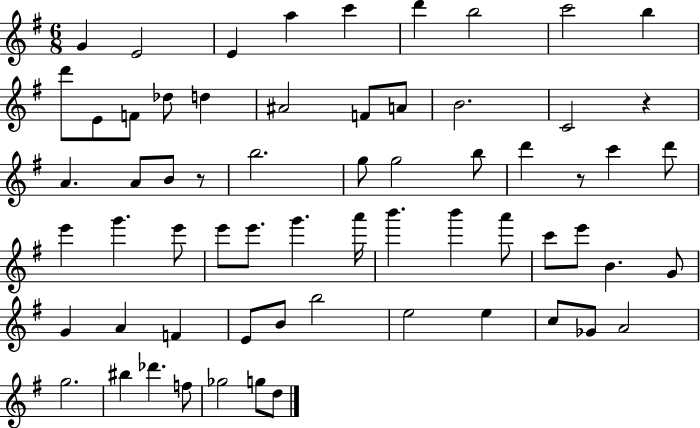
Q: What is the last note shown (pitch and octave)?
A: D5